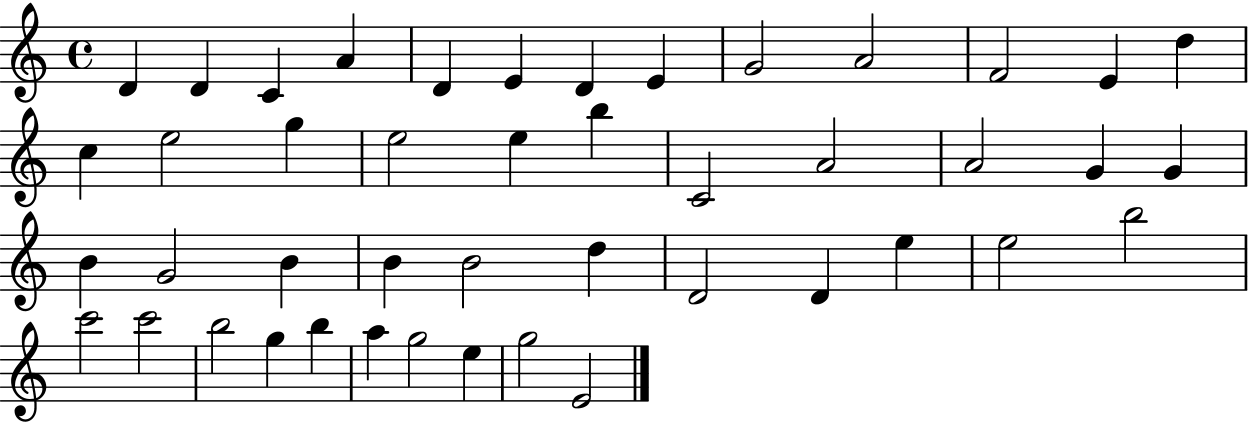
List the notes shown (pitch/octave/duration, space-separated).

D4/q D4/q C4/q A4/q D4/q E4/q D4/q E4/q G4/h A4/h F4/h E4/q D5/q C5/q E5/h G5/q E5/h E5/q B5/q C4/h A4/h A4/h G4/q G4/q B4/q G4/h B4/q B4/q B4/h D5/q D4/h D4/q E5/q E5/h B5/h C6/h C6/h B5/h G5/q B5/q A5/q G5/h E5/q G5/h E4/h